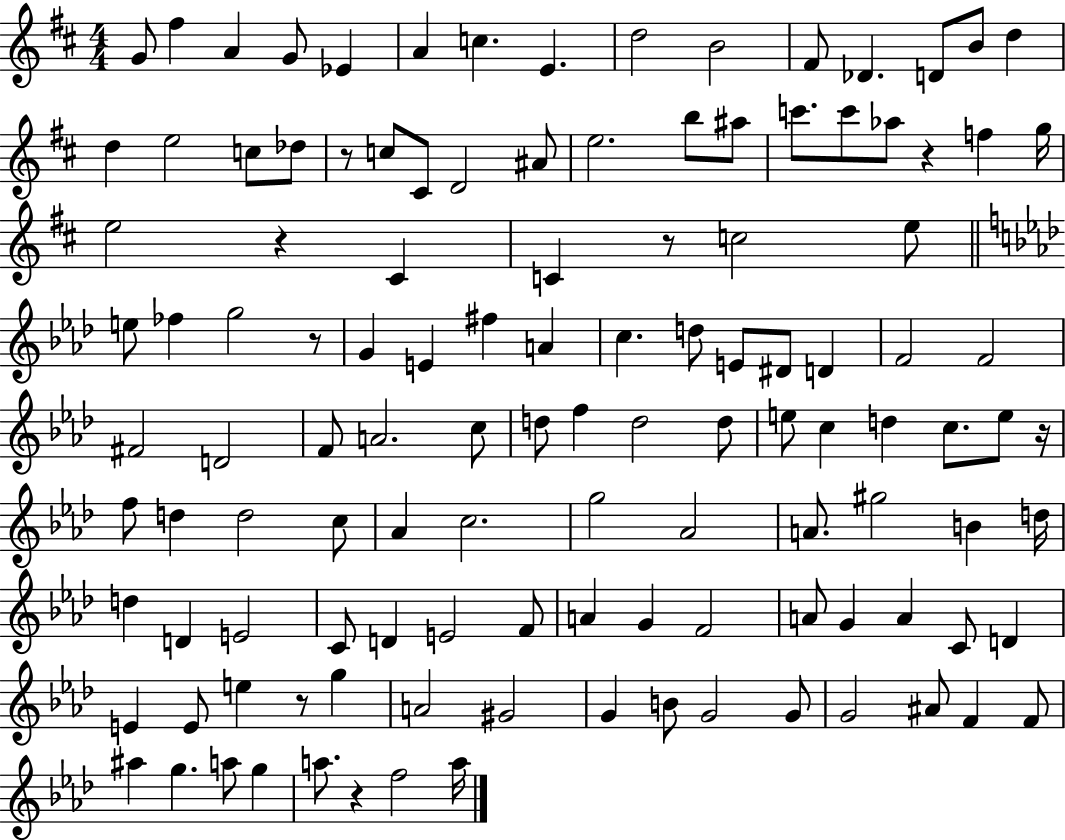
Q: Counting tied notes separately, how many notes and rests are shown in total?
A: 120